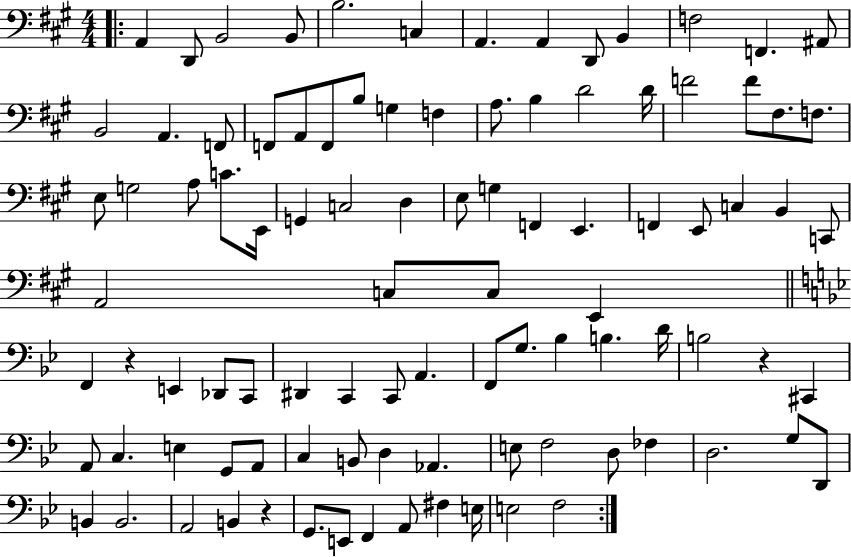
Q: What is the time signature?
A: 4/4